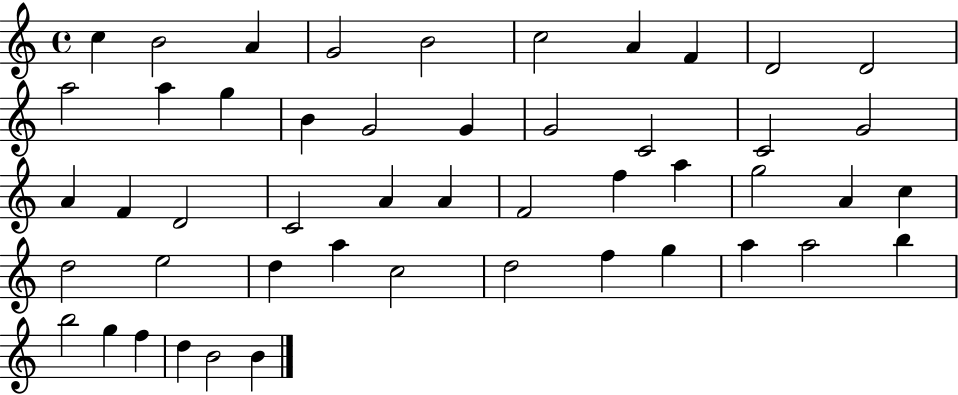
C5/q B4/h A4/q G4/h B4/h C5/h A4/q F4/q D4/h D4/h A5/h A5/q G5/q B4/q G4/h G4/q G4/h C4/h C4/h G4/h A4/q F4/q D4/h C4/h A4/q A4/q F4/h F5/q A5/q G5/h A4/q C5/q D5/h E5/h D5/q A5/q C5/h D5/h F5/q G5/q A5/q A5/h B5/q B5/h G5/q F5/q D5/q B4/h B4/q